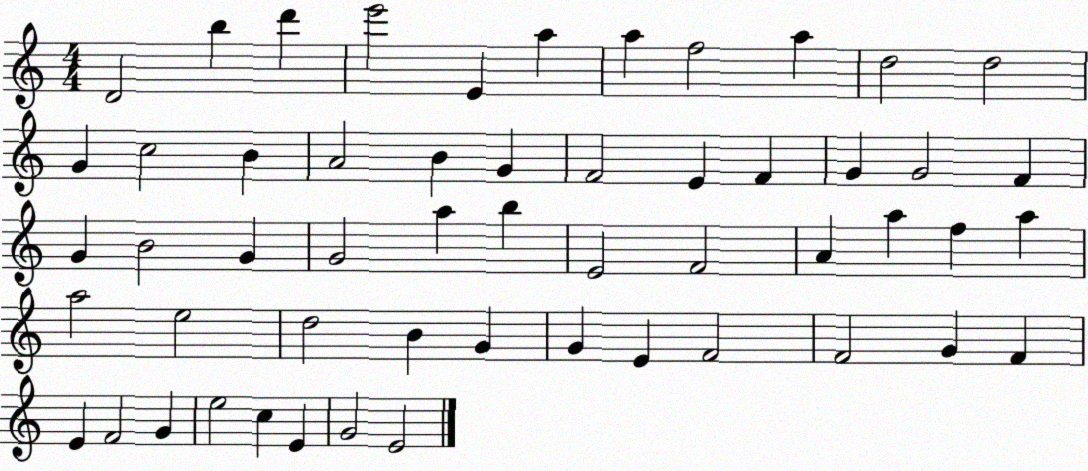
X:1
T:
M:4/4
L:1/8
K:C
D4 b2 d'2 | e'4 E2 a2 | a2 f4 a2 | d4 d4 |
G2 c4 B2 | A4 B2 G2 | F4 E2 F2 | G2 G4 F2 |
G2 B4 G2 | G4 a2 b2 | E4 F4 | A2 a2 f2 a2 |
a4 e4 | d4 B2 G2 | G2 E2 F4 | F4 G2 F2 |
E2 F4 G2 | e4 c2 E2 | G4 E4 |]